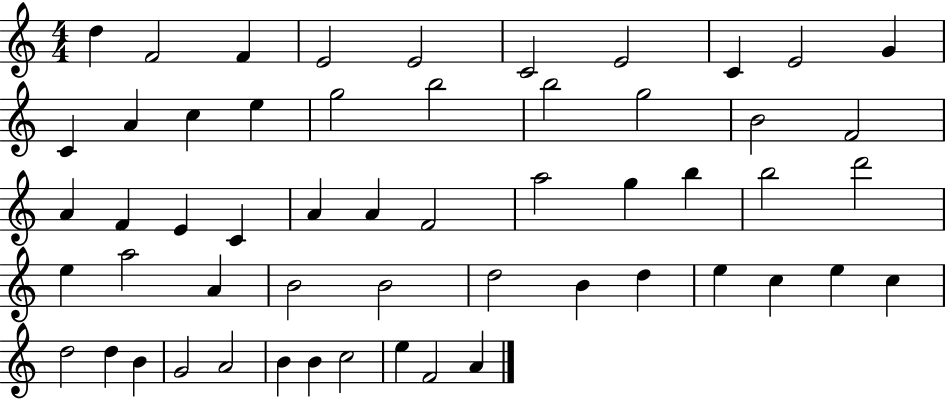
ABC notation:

X:1
T:
M:4/4
L:1/8
K:C
d2 F4 F2 | E4 E4 | C4 E4 | C2 E4 G2 |
C2 A2 c2 e2 | g4 b4 | b4 g4 | B4 F4 |
A2 F2 E2 C2 | A2 A2 F4 | a4 g2 b2 | b4 d'4 |
e2 a4 A2 | B4 B4 | d4 B2 d2 | e2 c2 e2 c2 |
d4 d2 B2 | G4 A4 | B2 B2 c4 | e2 F4 A2 |]